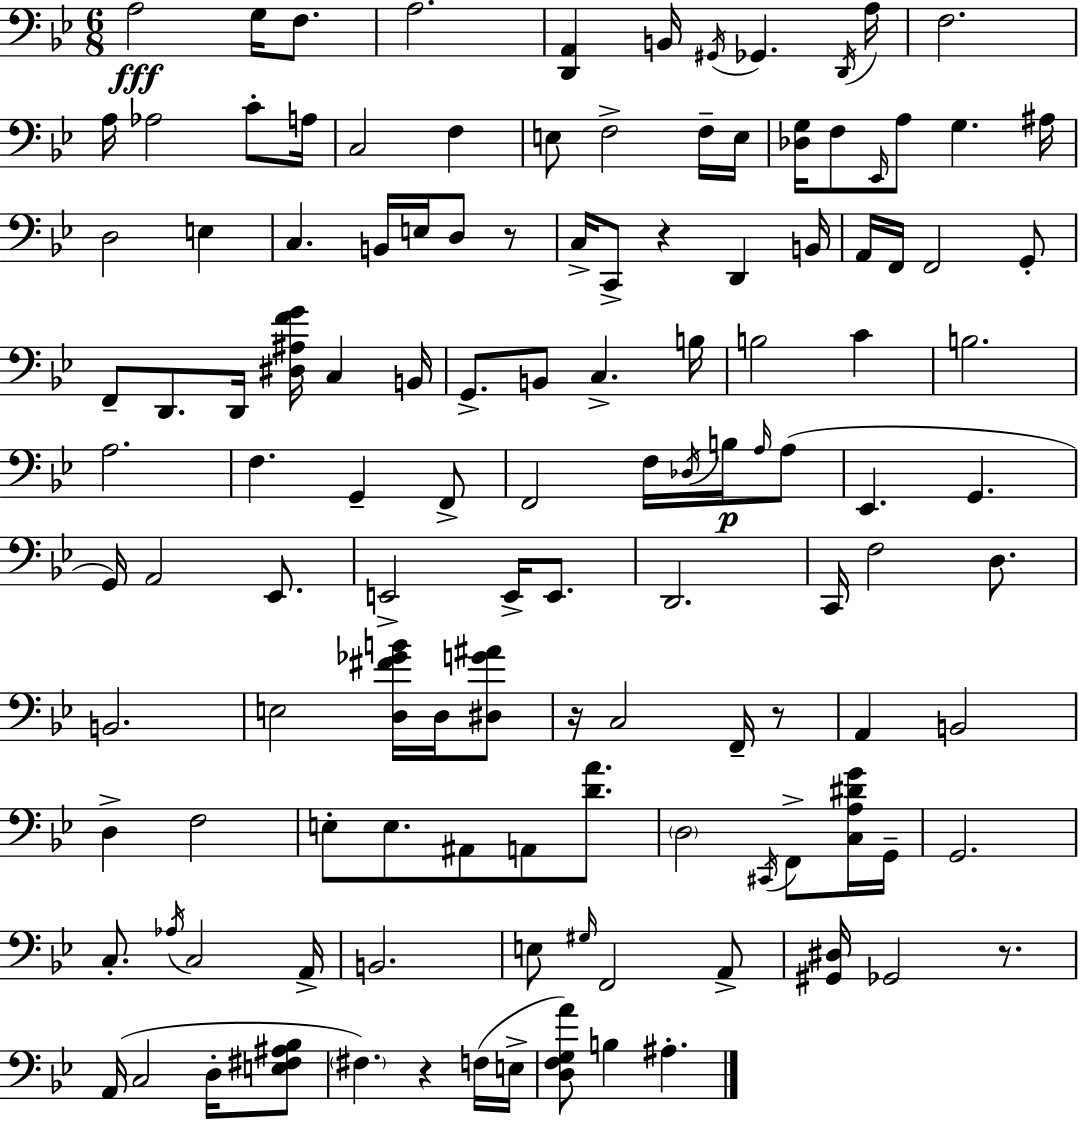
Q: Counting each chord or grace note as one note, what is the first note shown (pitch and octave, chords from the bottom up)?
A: A3